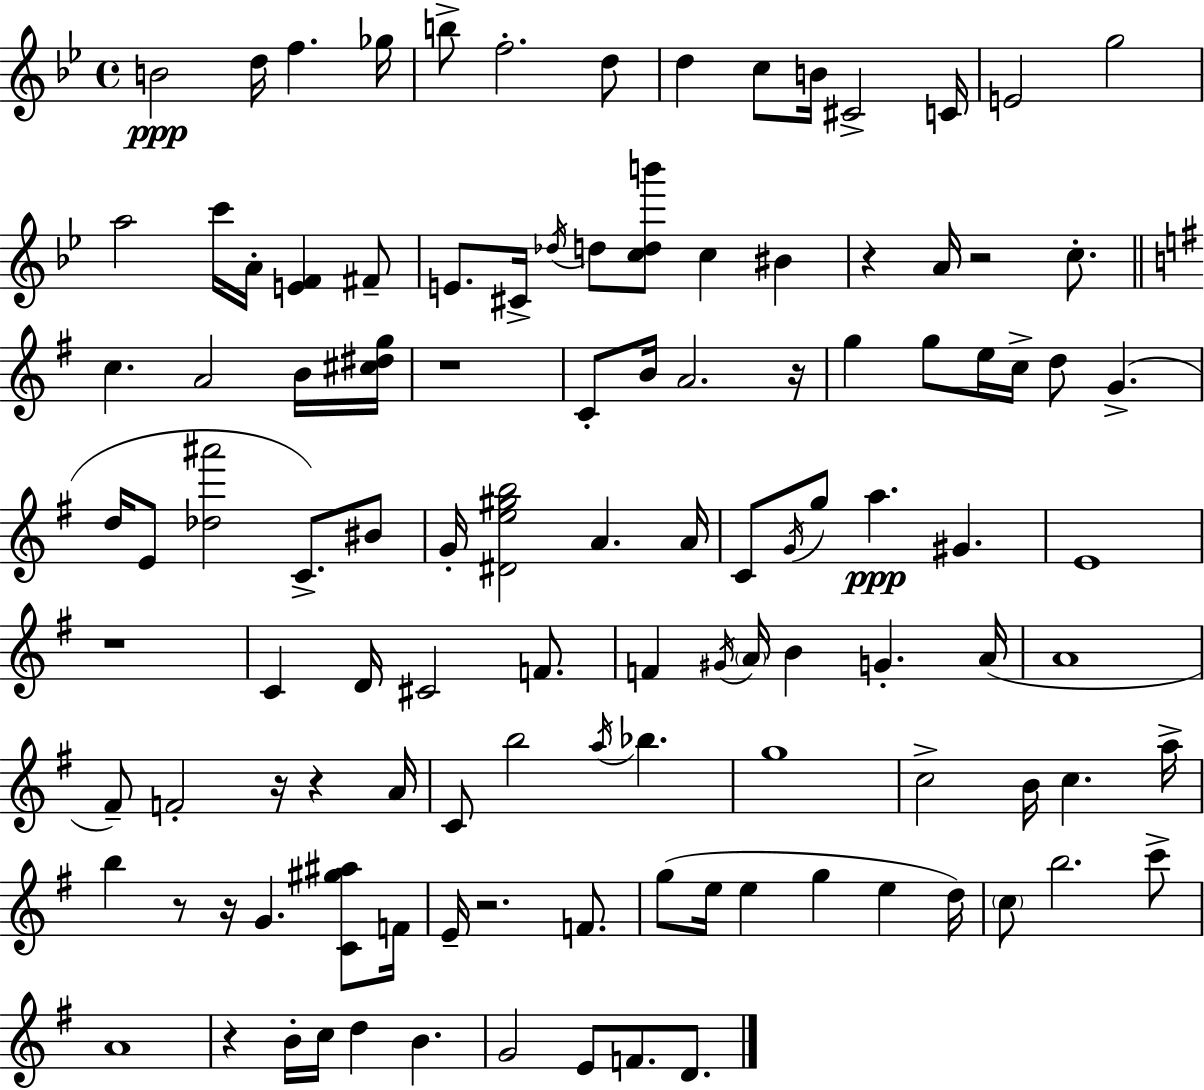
B4/h D5/s F5/q. Gb5/s B5/e F5/h. D5/e D5/q C5/e B4/s C#4/h C4/s E4/h G5/h A5/h C6/s A4/s [E4,F4]/q F#4/e E4/e. C#4/s {Db5/s} D5/e [C5,D5,B6]/e C5/q B#4/q R/q A4/s R/h C5/e. C5/q. A4/h B4/s [C#5,D#5,G5]/s R/w C4/e B4/s A4/h. R/s G5/q G5/e E5/s C5/s D5/e G4/q. D5/s E4/e [Db5,A#6]/h C4/e. B#4/e G4/s [D#4,E5,G#5,B5]/h A4/q. A4/s C4/e {G4/s} G5/e A5/q. G#4/q. E4/w R/w C4/q D4/s C#4/h F4/e. F4/q {G#4/s} A4/s B4/q G4/q. A4/s A4/w F#4/e F4/h R/s R/q A4/s C4/e B5/h {A5/s} Bb5/q. G5/w C5/h B4/s C5/q. A5/s B5/q R/e R/s G4/q. [C4,G#5,A#5]/e F4/s E4/s R/h. F4/e. G5/e E5/s E5/q G5/q E5/q D5/s C5/e B5/h. C6/e A4/w R/q B4/s C5/s D5/q B4/q. G4/h E4/e F4/e. D4/e.